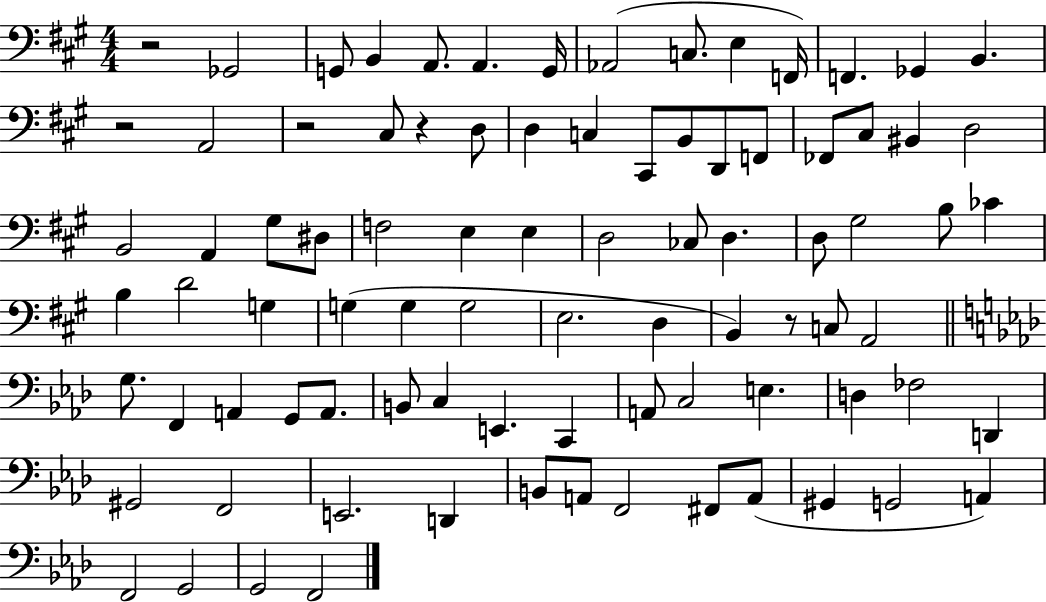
X:1
T:
M:4/4
L:1/8
K:A clef=bass
z4 _G,,4 | =G,, B,,2 A,,3/2 A,,3 =G,,/2 | (_A,,4 =C,3/2 E,2 =F,,/2) | =F,,3 _G,,2 B,,3 |
z4 A,,4 | z4 C, z2 D, | D,2 =C,2 ^C,, B,, D,, =F,, | _F,, C, ^B,,2 D,4 |
B,,4 A,,2 G, ^D, | =F,4 E,2 E,2 | D,4 _C, D,3 | D, G,4 B, _C2 |
B,2 D4 =G,2 | (=G,2 =G,2 =G,4 | E,6 D,2 | B,,2) z =C, A,,4 ||
K:Ab clef=bass
G,3/2 F,,2 =A,,2 G,, =A,,3/2 | =B,, C,2 =E,,3 C,,2 | =A,, C,4 =E,3 | =D,2 _F,4 =D,,2 |
^G,,4 F,,4 | =E,,6 =D,,2 | =B,, =A,, F,,4 ^F,, (=A,, | ^G,,2 =G,,4 =A,,2) |
F,,4 G,,4 | G,,4 F,,4 |]